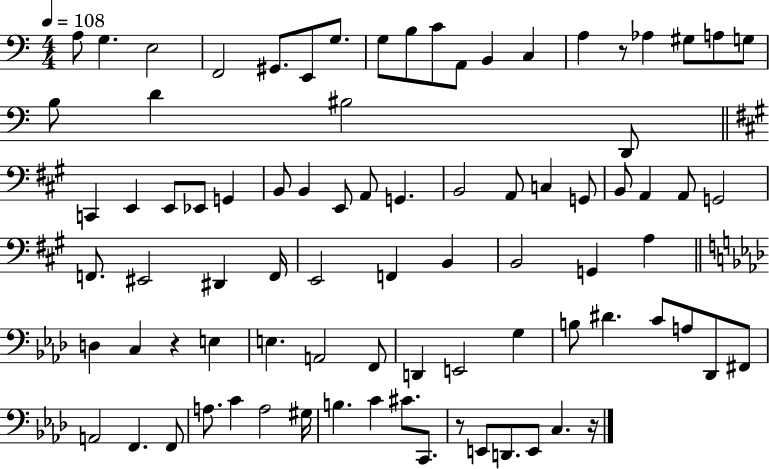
A3/e G3/q. E3/h F2/h G#2/e. E2/e G3/e. G3/e B3/e C4/e A2/e B2/q C3/q A3/q R/e Ab3/q G#3/e A3/e G3/e B3/e D4/q B#3/h D2/e C2/q E2/q E2/e Eb2/e G2/q B2/e B2/q E2/e A2/e G2/q. B2/h A2/e C3/q G2/e B2/e A2/q A2/e G2/h F2/e. E#2/h D#2/q F2/s E2/h F2/q B2/q B2/h G2/q A3/q D3/q C3/q R/q E3/q E3/q. A2/h F2/e D2/q E2/h G3/q B3/e D#4/q. C4/e A3/e Db2/e F#2/e A2/h F2/q. F2/e A3/e. C4/q A3/h G#3/s B3/q. C4/q C#4/e. C2/e. R/e E2/e D2/e. E2/e C3/q. R/s